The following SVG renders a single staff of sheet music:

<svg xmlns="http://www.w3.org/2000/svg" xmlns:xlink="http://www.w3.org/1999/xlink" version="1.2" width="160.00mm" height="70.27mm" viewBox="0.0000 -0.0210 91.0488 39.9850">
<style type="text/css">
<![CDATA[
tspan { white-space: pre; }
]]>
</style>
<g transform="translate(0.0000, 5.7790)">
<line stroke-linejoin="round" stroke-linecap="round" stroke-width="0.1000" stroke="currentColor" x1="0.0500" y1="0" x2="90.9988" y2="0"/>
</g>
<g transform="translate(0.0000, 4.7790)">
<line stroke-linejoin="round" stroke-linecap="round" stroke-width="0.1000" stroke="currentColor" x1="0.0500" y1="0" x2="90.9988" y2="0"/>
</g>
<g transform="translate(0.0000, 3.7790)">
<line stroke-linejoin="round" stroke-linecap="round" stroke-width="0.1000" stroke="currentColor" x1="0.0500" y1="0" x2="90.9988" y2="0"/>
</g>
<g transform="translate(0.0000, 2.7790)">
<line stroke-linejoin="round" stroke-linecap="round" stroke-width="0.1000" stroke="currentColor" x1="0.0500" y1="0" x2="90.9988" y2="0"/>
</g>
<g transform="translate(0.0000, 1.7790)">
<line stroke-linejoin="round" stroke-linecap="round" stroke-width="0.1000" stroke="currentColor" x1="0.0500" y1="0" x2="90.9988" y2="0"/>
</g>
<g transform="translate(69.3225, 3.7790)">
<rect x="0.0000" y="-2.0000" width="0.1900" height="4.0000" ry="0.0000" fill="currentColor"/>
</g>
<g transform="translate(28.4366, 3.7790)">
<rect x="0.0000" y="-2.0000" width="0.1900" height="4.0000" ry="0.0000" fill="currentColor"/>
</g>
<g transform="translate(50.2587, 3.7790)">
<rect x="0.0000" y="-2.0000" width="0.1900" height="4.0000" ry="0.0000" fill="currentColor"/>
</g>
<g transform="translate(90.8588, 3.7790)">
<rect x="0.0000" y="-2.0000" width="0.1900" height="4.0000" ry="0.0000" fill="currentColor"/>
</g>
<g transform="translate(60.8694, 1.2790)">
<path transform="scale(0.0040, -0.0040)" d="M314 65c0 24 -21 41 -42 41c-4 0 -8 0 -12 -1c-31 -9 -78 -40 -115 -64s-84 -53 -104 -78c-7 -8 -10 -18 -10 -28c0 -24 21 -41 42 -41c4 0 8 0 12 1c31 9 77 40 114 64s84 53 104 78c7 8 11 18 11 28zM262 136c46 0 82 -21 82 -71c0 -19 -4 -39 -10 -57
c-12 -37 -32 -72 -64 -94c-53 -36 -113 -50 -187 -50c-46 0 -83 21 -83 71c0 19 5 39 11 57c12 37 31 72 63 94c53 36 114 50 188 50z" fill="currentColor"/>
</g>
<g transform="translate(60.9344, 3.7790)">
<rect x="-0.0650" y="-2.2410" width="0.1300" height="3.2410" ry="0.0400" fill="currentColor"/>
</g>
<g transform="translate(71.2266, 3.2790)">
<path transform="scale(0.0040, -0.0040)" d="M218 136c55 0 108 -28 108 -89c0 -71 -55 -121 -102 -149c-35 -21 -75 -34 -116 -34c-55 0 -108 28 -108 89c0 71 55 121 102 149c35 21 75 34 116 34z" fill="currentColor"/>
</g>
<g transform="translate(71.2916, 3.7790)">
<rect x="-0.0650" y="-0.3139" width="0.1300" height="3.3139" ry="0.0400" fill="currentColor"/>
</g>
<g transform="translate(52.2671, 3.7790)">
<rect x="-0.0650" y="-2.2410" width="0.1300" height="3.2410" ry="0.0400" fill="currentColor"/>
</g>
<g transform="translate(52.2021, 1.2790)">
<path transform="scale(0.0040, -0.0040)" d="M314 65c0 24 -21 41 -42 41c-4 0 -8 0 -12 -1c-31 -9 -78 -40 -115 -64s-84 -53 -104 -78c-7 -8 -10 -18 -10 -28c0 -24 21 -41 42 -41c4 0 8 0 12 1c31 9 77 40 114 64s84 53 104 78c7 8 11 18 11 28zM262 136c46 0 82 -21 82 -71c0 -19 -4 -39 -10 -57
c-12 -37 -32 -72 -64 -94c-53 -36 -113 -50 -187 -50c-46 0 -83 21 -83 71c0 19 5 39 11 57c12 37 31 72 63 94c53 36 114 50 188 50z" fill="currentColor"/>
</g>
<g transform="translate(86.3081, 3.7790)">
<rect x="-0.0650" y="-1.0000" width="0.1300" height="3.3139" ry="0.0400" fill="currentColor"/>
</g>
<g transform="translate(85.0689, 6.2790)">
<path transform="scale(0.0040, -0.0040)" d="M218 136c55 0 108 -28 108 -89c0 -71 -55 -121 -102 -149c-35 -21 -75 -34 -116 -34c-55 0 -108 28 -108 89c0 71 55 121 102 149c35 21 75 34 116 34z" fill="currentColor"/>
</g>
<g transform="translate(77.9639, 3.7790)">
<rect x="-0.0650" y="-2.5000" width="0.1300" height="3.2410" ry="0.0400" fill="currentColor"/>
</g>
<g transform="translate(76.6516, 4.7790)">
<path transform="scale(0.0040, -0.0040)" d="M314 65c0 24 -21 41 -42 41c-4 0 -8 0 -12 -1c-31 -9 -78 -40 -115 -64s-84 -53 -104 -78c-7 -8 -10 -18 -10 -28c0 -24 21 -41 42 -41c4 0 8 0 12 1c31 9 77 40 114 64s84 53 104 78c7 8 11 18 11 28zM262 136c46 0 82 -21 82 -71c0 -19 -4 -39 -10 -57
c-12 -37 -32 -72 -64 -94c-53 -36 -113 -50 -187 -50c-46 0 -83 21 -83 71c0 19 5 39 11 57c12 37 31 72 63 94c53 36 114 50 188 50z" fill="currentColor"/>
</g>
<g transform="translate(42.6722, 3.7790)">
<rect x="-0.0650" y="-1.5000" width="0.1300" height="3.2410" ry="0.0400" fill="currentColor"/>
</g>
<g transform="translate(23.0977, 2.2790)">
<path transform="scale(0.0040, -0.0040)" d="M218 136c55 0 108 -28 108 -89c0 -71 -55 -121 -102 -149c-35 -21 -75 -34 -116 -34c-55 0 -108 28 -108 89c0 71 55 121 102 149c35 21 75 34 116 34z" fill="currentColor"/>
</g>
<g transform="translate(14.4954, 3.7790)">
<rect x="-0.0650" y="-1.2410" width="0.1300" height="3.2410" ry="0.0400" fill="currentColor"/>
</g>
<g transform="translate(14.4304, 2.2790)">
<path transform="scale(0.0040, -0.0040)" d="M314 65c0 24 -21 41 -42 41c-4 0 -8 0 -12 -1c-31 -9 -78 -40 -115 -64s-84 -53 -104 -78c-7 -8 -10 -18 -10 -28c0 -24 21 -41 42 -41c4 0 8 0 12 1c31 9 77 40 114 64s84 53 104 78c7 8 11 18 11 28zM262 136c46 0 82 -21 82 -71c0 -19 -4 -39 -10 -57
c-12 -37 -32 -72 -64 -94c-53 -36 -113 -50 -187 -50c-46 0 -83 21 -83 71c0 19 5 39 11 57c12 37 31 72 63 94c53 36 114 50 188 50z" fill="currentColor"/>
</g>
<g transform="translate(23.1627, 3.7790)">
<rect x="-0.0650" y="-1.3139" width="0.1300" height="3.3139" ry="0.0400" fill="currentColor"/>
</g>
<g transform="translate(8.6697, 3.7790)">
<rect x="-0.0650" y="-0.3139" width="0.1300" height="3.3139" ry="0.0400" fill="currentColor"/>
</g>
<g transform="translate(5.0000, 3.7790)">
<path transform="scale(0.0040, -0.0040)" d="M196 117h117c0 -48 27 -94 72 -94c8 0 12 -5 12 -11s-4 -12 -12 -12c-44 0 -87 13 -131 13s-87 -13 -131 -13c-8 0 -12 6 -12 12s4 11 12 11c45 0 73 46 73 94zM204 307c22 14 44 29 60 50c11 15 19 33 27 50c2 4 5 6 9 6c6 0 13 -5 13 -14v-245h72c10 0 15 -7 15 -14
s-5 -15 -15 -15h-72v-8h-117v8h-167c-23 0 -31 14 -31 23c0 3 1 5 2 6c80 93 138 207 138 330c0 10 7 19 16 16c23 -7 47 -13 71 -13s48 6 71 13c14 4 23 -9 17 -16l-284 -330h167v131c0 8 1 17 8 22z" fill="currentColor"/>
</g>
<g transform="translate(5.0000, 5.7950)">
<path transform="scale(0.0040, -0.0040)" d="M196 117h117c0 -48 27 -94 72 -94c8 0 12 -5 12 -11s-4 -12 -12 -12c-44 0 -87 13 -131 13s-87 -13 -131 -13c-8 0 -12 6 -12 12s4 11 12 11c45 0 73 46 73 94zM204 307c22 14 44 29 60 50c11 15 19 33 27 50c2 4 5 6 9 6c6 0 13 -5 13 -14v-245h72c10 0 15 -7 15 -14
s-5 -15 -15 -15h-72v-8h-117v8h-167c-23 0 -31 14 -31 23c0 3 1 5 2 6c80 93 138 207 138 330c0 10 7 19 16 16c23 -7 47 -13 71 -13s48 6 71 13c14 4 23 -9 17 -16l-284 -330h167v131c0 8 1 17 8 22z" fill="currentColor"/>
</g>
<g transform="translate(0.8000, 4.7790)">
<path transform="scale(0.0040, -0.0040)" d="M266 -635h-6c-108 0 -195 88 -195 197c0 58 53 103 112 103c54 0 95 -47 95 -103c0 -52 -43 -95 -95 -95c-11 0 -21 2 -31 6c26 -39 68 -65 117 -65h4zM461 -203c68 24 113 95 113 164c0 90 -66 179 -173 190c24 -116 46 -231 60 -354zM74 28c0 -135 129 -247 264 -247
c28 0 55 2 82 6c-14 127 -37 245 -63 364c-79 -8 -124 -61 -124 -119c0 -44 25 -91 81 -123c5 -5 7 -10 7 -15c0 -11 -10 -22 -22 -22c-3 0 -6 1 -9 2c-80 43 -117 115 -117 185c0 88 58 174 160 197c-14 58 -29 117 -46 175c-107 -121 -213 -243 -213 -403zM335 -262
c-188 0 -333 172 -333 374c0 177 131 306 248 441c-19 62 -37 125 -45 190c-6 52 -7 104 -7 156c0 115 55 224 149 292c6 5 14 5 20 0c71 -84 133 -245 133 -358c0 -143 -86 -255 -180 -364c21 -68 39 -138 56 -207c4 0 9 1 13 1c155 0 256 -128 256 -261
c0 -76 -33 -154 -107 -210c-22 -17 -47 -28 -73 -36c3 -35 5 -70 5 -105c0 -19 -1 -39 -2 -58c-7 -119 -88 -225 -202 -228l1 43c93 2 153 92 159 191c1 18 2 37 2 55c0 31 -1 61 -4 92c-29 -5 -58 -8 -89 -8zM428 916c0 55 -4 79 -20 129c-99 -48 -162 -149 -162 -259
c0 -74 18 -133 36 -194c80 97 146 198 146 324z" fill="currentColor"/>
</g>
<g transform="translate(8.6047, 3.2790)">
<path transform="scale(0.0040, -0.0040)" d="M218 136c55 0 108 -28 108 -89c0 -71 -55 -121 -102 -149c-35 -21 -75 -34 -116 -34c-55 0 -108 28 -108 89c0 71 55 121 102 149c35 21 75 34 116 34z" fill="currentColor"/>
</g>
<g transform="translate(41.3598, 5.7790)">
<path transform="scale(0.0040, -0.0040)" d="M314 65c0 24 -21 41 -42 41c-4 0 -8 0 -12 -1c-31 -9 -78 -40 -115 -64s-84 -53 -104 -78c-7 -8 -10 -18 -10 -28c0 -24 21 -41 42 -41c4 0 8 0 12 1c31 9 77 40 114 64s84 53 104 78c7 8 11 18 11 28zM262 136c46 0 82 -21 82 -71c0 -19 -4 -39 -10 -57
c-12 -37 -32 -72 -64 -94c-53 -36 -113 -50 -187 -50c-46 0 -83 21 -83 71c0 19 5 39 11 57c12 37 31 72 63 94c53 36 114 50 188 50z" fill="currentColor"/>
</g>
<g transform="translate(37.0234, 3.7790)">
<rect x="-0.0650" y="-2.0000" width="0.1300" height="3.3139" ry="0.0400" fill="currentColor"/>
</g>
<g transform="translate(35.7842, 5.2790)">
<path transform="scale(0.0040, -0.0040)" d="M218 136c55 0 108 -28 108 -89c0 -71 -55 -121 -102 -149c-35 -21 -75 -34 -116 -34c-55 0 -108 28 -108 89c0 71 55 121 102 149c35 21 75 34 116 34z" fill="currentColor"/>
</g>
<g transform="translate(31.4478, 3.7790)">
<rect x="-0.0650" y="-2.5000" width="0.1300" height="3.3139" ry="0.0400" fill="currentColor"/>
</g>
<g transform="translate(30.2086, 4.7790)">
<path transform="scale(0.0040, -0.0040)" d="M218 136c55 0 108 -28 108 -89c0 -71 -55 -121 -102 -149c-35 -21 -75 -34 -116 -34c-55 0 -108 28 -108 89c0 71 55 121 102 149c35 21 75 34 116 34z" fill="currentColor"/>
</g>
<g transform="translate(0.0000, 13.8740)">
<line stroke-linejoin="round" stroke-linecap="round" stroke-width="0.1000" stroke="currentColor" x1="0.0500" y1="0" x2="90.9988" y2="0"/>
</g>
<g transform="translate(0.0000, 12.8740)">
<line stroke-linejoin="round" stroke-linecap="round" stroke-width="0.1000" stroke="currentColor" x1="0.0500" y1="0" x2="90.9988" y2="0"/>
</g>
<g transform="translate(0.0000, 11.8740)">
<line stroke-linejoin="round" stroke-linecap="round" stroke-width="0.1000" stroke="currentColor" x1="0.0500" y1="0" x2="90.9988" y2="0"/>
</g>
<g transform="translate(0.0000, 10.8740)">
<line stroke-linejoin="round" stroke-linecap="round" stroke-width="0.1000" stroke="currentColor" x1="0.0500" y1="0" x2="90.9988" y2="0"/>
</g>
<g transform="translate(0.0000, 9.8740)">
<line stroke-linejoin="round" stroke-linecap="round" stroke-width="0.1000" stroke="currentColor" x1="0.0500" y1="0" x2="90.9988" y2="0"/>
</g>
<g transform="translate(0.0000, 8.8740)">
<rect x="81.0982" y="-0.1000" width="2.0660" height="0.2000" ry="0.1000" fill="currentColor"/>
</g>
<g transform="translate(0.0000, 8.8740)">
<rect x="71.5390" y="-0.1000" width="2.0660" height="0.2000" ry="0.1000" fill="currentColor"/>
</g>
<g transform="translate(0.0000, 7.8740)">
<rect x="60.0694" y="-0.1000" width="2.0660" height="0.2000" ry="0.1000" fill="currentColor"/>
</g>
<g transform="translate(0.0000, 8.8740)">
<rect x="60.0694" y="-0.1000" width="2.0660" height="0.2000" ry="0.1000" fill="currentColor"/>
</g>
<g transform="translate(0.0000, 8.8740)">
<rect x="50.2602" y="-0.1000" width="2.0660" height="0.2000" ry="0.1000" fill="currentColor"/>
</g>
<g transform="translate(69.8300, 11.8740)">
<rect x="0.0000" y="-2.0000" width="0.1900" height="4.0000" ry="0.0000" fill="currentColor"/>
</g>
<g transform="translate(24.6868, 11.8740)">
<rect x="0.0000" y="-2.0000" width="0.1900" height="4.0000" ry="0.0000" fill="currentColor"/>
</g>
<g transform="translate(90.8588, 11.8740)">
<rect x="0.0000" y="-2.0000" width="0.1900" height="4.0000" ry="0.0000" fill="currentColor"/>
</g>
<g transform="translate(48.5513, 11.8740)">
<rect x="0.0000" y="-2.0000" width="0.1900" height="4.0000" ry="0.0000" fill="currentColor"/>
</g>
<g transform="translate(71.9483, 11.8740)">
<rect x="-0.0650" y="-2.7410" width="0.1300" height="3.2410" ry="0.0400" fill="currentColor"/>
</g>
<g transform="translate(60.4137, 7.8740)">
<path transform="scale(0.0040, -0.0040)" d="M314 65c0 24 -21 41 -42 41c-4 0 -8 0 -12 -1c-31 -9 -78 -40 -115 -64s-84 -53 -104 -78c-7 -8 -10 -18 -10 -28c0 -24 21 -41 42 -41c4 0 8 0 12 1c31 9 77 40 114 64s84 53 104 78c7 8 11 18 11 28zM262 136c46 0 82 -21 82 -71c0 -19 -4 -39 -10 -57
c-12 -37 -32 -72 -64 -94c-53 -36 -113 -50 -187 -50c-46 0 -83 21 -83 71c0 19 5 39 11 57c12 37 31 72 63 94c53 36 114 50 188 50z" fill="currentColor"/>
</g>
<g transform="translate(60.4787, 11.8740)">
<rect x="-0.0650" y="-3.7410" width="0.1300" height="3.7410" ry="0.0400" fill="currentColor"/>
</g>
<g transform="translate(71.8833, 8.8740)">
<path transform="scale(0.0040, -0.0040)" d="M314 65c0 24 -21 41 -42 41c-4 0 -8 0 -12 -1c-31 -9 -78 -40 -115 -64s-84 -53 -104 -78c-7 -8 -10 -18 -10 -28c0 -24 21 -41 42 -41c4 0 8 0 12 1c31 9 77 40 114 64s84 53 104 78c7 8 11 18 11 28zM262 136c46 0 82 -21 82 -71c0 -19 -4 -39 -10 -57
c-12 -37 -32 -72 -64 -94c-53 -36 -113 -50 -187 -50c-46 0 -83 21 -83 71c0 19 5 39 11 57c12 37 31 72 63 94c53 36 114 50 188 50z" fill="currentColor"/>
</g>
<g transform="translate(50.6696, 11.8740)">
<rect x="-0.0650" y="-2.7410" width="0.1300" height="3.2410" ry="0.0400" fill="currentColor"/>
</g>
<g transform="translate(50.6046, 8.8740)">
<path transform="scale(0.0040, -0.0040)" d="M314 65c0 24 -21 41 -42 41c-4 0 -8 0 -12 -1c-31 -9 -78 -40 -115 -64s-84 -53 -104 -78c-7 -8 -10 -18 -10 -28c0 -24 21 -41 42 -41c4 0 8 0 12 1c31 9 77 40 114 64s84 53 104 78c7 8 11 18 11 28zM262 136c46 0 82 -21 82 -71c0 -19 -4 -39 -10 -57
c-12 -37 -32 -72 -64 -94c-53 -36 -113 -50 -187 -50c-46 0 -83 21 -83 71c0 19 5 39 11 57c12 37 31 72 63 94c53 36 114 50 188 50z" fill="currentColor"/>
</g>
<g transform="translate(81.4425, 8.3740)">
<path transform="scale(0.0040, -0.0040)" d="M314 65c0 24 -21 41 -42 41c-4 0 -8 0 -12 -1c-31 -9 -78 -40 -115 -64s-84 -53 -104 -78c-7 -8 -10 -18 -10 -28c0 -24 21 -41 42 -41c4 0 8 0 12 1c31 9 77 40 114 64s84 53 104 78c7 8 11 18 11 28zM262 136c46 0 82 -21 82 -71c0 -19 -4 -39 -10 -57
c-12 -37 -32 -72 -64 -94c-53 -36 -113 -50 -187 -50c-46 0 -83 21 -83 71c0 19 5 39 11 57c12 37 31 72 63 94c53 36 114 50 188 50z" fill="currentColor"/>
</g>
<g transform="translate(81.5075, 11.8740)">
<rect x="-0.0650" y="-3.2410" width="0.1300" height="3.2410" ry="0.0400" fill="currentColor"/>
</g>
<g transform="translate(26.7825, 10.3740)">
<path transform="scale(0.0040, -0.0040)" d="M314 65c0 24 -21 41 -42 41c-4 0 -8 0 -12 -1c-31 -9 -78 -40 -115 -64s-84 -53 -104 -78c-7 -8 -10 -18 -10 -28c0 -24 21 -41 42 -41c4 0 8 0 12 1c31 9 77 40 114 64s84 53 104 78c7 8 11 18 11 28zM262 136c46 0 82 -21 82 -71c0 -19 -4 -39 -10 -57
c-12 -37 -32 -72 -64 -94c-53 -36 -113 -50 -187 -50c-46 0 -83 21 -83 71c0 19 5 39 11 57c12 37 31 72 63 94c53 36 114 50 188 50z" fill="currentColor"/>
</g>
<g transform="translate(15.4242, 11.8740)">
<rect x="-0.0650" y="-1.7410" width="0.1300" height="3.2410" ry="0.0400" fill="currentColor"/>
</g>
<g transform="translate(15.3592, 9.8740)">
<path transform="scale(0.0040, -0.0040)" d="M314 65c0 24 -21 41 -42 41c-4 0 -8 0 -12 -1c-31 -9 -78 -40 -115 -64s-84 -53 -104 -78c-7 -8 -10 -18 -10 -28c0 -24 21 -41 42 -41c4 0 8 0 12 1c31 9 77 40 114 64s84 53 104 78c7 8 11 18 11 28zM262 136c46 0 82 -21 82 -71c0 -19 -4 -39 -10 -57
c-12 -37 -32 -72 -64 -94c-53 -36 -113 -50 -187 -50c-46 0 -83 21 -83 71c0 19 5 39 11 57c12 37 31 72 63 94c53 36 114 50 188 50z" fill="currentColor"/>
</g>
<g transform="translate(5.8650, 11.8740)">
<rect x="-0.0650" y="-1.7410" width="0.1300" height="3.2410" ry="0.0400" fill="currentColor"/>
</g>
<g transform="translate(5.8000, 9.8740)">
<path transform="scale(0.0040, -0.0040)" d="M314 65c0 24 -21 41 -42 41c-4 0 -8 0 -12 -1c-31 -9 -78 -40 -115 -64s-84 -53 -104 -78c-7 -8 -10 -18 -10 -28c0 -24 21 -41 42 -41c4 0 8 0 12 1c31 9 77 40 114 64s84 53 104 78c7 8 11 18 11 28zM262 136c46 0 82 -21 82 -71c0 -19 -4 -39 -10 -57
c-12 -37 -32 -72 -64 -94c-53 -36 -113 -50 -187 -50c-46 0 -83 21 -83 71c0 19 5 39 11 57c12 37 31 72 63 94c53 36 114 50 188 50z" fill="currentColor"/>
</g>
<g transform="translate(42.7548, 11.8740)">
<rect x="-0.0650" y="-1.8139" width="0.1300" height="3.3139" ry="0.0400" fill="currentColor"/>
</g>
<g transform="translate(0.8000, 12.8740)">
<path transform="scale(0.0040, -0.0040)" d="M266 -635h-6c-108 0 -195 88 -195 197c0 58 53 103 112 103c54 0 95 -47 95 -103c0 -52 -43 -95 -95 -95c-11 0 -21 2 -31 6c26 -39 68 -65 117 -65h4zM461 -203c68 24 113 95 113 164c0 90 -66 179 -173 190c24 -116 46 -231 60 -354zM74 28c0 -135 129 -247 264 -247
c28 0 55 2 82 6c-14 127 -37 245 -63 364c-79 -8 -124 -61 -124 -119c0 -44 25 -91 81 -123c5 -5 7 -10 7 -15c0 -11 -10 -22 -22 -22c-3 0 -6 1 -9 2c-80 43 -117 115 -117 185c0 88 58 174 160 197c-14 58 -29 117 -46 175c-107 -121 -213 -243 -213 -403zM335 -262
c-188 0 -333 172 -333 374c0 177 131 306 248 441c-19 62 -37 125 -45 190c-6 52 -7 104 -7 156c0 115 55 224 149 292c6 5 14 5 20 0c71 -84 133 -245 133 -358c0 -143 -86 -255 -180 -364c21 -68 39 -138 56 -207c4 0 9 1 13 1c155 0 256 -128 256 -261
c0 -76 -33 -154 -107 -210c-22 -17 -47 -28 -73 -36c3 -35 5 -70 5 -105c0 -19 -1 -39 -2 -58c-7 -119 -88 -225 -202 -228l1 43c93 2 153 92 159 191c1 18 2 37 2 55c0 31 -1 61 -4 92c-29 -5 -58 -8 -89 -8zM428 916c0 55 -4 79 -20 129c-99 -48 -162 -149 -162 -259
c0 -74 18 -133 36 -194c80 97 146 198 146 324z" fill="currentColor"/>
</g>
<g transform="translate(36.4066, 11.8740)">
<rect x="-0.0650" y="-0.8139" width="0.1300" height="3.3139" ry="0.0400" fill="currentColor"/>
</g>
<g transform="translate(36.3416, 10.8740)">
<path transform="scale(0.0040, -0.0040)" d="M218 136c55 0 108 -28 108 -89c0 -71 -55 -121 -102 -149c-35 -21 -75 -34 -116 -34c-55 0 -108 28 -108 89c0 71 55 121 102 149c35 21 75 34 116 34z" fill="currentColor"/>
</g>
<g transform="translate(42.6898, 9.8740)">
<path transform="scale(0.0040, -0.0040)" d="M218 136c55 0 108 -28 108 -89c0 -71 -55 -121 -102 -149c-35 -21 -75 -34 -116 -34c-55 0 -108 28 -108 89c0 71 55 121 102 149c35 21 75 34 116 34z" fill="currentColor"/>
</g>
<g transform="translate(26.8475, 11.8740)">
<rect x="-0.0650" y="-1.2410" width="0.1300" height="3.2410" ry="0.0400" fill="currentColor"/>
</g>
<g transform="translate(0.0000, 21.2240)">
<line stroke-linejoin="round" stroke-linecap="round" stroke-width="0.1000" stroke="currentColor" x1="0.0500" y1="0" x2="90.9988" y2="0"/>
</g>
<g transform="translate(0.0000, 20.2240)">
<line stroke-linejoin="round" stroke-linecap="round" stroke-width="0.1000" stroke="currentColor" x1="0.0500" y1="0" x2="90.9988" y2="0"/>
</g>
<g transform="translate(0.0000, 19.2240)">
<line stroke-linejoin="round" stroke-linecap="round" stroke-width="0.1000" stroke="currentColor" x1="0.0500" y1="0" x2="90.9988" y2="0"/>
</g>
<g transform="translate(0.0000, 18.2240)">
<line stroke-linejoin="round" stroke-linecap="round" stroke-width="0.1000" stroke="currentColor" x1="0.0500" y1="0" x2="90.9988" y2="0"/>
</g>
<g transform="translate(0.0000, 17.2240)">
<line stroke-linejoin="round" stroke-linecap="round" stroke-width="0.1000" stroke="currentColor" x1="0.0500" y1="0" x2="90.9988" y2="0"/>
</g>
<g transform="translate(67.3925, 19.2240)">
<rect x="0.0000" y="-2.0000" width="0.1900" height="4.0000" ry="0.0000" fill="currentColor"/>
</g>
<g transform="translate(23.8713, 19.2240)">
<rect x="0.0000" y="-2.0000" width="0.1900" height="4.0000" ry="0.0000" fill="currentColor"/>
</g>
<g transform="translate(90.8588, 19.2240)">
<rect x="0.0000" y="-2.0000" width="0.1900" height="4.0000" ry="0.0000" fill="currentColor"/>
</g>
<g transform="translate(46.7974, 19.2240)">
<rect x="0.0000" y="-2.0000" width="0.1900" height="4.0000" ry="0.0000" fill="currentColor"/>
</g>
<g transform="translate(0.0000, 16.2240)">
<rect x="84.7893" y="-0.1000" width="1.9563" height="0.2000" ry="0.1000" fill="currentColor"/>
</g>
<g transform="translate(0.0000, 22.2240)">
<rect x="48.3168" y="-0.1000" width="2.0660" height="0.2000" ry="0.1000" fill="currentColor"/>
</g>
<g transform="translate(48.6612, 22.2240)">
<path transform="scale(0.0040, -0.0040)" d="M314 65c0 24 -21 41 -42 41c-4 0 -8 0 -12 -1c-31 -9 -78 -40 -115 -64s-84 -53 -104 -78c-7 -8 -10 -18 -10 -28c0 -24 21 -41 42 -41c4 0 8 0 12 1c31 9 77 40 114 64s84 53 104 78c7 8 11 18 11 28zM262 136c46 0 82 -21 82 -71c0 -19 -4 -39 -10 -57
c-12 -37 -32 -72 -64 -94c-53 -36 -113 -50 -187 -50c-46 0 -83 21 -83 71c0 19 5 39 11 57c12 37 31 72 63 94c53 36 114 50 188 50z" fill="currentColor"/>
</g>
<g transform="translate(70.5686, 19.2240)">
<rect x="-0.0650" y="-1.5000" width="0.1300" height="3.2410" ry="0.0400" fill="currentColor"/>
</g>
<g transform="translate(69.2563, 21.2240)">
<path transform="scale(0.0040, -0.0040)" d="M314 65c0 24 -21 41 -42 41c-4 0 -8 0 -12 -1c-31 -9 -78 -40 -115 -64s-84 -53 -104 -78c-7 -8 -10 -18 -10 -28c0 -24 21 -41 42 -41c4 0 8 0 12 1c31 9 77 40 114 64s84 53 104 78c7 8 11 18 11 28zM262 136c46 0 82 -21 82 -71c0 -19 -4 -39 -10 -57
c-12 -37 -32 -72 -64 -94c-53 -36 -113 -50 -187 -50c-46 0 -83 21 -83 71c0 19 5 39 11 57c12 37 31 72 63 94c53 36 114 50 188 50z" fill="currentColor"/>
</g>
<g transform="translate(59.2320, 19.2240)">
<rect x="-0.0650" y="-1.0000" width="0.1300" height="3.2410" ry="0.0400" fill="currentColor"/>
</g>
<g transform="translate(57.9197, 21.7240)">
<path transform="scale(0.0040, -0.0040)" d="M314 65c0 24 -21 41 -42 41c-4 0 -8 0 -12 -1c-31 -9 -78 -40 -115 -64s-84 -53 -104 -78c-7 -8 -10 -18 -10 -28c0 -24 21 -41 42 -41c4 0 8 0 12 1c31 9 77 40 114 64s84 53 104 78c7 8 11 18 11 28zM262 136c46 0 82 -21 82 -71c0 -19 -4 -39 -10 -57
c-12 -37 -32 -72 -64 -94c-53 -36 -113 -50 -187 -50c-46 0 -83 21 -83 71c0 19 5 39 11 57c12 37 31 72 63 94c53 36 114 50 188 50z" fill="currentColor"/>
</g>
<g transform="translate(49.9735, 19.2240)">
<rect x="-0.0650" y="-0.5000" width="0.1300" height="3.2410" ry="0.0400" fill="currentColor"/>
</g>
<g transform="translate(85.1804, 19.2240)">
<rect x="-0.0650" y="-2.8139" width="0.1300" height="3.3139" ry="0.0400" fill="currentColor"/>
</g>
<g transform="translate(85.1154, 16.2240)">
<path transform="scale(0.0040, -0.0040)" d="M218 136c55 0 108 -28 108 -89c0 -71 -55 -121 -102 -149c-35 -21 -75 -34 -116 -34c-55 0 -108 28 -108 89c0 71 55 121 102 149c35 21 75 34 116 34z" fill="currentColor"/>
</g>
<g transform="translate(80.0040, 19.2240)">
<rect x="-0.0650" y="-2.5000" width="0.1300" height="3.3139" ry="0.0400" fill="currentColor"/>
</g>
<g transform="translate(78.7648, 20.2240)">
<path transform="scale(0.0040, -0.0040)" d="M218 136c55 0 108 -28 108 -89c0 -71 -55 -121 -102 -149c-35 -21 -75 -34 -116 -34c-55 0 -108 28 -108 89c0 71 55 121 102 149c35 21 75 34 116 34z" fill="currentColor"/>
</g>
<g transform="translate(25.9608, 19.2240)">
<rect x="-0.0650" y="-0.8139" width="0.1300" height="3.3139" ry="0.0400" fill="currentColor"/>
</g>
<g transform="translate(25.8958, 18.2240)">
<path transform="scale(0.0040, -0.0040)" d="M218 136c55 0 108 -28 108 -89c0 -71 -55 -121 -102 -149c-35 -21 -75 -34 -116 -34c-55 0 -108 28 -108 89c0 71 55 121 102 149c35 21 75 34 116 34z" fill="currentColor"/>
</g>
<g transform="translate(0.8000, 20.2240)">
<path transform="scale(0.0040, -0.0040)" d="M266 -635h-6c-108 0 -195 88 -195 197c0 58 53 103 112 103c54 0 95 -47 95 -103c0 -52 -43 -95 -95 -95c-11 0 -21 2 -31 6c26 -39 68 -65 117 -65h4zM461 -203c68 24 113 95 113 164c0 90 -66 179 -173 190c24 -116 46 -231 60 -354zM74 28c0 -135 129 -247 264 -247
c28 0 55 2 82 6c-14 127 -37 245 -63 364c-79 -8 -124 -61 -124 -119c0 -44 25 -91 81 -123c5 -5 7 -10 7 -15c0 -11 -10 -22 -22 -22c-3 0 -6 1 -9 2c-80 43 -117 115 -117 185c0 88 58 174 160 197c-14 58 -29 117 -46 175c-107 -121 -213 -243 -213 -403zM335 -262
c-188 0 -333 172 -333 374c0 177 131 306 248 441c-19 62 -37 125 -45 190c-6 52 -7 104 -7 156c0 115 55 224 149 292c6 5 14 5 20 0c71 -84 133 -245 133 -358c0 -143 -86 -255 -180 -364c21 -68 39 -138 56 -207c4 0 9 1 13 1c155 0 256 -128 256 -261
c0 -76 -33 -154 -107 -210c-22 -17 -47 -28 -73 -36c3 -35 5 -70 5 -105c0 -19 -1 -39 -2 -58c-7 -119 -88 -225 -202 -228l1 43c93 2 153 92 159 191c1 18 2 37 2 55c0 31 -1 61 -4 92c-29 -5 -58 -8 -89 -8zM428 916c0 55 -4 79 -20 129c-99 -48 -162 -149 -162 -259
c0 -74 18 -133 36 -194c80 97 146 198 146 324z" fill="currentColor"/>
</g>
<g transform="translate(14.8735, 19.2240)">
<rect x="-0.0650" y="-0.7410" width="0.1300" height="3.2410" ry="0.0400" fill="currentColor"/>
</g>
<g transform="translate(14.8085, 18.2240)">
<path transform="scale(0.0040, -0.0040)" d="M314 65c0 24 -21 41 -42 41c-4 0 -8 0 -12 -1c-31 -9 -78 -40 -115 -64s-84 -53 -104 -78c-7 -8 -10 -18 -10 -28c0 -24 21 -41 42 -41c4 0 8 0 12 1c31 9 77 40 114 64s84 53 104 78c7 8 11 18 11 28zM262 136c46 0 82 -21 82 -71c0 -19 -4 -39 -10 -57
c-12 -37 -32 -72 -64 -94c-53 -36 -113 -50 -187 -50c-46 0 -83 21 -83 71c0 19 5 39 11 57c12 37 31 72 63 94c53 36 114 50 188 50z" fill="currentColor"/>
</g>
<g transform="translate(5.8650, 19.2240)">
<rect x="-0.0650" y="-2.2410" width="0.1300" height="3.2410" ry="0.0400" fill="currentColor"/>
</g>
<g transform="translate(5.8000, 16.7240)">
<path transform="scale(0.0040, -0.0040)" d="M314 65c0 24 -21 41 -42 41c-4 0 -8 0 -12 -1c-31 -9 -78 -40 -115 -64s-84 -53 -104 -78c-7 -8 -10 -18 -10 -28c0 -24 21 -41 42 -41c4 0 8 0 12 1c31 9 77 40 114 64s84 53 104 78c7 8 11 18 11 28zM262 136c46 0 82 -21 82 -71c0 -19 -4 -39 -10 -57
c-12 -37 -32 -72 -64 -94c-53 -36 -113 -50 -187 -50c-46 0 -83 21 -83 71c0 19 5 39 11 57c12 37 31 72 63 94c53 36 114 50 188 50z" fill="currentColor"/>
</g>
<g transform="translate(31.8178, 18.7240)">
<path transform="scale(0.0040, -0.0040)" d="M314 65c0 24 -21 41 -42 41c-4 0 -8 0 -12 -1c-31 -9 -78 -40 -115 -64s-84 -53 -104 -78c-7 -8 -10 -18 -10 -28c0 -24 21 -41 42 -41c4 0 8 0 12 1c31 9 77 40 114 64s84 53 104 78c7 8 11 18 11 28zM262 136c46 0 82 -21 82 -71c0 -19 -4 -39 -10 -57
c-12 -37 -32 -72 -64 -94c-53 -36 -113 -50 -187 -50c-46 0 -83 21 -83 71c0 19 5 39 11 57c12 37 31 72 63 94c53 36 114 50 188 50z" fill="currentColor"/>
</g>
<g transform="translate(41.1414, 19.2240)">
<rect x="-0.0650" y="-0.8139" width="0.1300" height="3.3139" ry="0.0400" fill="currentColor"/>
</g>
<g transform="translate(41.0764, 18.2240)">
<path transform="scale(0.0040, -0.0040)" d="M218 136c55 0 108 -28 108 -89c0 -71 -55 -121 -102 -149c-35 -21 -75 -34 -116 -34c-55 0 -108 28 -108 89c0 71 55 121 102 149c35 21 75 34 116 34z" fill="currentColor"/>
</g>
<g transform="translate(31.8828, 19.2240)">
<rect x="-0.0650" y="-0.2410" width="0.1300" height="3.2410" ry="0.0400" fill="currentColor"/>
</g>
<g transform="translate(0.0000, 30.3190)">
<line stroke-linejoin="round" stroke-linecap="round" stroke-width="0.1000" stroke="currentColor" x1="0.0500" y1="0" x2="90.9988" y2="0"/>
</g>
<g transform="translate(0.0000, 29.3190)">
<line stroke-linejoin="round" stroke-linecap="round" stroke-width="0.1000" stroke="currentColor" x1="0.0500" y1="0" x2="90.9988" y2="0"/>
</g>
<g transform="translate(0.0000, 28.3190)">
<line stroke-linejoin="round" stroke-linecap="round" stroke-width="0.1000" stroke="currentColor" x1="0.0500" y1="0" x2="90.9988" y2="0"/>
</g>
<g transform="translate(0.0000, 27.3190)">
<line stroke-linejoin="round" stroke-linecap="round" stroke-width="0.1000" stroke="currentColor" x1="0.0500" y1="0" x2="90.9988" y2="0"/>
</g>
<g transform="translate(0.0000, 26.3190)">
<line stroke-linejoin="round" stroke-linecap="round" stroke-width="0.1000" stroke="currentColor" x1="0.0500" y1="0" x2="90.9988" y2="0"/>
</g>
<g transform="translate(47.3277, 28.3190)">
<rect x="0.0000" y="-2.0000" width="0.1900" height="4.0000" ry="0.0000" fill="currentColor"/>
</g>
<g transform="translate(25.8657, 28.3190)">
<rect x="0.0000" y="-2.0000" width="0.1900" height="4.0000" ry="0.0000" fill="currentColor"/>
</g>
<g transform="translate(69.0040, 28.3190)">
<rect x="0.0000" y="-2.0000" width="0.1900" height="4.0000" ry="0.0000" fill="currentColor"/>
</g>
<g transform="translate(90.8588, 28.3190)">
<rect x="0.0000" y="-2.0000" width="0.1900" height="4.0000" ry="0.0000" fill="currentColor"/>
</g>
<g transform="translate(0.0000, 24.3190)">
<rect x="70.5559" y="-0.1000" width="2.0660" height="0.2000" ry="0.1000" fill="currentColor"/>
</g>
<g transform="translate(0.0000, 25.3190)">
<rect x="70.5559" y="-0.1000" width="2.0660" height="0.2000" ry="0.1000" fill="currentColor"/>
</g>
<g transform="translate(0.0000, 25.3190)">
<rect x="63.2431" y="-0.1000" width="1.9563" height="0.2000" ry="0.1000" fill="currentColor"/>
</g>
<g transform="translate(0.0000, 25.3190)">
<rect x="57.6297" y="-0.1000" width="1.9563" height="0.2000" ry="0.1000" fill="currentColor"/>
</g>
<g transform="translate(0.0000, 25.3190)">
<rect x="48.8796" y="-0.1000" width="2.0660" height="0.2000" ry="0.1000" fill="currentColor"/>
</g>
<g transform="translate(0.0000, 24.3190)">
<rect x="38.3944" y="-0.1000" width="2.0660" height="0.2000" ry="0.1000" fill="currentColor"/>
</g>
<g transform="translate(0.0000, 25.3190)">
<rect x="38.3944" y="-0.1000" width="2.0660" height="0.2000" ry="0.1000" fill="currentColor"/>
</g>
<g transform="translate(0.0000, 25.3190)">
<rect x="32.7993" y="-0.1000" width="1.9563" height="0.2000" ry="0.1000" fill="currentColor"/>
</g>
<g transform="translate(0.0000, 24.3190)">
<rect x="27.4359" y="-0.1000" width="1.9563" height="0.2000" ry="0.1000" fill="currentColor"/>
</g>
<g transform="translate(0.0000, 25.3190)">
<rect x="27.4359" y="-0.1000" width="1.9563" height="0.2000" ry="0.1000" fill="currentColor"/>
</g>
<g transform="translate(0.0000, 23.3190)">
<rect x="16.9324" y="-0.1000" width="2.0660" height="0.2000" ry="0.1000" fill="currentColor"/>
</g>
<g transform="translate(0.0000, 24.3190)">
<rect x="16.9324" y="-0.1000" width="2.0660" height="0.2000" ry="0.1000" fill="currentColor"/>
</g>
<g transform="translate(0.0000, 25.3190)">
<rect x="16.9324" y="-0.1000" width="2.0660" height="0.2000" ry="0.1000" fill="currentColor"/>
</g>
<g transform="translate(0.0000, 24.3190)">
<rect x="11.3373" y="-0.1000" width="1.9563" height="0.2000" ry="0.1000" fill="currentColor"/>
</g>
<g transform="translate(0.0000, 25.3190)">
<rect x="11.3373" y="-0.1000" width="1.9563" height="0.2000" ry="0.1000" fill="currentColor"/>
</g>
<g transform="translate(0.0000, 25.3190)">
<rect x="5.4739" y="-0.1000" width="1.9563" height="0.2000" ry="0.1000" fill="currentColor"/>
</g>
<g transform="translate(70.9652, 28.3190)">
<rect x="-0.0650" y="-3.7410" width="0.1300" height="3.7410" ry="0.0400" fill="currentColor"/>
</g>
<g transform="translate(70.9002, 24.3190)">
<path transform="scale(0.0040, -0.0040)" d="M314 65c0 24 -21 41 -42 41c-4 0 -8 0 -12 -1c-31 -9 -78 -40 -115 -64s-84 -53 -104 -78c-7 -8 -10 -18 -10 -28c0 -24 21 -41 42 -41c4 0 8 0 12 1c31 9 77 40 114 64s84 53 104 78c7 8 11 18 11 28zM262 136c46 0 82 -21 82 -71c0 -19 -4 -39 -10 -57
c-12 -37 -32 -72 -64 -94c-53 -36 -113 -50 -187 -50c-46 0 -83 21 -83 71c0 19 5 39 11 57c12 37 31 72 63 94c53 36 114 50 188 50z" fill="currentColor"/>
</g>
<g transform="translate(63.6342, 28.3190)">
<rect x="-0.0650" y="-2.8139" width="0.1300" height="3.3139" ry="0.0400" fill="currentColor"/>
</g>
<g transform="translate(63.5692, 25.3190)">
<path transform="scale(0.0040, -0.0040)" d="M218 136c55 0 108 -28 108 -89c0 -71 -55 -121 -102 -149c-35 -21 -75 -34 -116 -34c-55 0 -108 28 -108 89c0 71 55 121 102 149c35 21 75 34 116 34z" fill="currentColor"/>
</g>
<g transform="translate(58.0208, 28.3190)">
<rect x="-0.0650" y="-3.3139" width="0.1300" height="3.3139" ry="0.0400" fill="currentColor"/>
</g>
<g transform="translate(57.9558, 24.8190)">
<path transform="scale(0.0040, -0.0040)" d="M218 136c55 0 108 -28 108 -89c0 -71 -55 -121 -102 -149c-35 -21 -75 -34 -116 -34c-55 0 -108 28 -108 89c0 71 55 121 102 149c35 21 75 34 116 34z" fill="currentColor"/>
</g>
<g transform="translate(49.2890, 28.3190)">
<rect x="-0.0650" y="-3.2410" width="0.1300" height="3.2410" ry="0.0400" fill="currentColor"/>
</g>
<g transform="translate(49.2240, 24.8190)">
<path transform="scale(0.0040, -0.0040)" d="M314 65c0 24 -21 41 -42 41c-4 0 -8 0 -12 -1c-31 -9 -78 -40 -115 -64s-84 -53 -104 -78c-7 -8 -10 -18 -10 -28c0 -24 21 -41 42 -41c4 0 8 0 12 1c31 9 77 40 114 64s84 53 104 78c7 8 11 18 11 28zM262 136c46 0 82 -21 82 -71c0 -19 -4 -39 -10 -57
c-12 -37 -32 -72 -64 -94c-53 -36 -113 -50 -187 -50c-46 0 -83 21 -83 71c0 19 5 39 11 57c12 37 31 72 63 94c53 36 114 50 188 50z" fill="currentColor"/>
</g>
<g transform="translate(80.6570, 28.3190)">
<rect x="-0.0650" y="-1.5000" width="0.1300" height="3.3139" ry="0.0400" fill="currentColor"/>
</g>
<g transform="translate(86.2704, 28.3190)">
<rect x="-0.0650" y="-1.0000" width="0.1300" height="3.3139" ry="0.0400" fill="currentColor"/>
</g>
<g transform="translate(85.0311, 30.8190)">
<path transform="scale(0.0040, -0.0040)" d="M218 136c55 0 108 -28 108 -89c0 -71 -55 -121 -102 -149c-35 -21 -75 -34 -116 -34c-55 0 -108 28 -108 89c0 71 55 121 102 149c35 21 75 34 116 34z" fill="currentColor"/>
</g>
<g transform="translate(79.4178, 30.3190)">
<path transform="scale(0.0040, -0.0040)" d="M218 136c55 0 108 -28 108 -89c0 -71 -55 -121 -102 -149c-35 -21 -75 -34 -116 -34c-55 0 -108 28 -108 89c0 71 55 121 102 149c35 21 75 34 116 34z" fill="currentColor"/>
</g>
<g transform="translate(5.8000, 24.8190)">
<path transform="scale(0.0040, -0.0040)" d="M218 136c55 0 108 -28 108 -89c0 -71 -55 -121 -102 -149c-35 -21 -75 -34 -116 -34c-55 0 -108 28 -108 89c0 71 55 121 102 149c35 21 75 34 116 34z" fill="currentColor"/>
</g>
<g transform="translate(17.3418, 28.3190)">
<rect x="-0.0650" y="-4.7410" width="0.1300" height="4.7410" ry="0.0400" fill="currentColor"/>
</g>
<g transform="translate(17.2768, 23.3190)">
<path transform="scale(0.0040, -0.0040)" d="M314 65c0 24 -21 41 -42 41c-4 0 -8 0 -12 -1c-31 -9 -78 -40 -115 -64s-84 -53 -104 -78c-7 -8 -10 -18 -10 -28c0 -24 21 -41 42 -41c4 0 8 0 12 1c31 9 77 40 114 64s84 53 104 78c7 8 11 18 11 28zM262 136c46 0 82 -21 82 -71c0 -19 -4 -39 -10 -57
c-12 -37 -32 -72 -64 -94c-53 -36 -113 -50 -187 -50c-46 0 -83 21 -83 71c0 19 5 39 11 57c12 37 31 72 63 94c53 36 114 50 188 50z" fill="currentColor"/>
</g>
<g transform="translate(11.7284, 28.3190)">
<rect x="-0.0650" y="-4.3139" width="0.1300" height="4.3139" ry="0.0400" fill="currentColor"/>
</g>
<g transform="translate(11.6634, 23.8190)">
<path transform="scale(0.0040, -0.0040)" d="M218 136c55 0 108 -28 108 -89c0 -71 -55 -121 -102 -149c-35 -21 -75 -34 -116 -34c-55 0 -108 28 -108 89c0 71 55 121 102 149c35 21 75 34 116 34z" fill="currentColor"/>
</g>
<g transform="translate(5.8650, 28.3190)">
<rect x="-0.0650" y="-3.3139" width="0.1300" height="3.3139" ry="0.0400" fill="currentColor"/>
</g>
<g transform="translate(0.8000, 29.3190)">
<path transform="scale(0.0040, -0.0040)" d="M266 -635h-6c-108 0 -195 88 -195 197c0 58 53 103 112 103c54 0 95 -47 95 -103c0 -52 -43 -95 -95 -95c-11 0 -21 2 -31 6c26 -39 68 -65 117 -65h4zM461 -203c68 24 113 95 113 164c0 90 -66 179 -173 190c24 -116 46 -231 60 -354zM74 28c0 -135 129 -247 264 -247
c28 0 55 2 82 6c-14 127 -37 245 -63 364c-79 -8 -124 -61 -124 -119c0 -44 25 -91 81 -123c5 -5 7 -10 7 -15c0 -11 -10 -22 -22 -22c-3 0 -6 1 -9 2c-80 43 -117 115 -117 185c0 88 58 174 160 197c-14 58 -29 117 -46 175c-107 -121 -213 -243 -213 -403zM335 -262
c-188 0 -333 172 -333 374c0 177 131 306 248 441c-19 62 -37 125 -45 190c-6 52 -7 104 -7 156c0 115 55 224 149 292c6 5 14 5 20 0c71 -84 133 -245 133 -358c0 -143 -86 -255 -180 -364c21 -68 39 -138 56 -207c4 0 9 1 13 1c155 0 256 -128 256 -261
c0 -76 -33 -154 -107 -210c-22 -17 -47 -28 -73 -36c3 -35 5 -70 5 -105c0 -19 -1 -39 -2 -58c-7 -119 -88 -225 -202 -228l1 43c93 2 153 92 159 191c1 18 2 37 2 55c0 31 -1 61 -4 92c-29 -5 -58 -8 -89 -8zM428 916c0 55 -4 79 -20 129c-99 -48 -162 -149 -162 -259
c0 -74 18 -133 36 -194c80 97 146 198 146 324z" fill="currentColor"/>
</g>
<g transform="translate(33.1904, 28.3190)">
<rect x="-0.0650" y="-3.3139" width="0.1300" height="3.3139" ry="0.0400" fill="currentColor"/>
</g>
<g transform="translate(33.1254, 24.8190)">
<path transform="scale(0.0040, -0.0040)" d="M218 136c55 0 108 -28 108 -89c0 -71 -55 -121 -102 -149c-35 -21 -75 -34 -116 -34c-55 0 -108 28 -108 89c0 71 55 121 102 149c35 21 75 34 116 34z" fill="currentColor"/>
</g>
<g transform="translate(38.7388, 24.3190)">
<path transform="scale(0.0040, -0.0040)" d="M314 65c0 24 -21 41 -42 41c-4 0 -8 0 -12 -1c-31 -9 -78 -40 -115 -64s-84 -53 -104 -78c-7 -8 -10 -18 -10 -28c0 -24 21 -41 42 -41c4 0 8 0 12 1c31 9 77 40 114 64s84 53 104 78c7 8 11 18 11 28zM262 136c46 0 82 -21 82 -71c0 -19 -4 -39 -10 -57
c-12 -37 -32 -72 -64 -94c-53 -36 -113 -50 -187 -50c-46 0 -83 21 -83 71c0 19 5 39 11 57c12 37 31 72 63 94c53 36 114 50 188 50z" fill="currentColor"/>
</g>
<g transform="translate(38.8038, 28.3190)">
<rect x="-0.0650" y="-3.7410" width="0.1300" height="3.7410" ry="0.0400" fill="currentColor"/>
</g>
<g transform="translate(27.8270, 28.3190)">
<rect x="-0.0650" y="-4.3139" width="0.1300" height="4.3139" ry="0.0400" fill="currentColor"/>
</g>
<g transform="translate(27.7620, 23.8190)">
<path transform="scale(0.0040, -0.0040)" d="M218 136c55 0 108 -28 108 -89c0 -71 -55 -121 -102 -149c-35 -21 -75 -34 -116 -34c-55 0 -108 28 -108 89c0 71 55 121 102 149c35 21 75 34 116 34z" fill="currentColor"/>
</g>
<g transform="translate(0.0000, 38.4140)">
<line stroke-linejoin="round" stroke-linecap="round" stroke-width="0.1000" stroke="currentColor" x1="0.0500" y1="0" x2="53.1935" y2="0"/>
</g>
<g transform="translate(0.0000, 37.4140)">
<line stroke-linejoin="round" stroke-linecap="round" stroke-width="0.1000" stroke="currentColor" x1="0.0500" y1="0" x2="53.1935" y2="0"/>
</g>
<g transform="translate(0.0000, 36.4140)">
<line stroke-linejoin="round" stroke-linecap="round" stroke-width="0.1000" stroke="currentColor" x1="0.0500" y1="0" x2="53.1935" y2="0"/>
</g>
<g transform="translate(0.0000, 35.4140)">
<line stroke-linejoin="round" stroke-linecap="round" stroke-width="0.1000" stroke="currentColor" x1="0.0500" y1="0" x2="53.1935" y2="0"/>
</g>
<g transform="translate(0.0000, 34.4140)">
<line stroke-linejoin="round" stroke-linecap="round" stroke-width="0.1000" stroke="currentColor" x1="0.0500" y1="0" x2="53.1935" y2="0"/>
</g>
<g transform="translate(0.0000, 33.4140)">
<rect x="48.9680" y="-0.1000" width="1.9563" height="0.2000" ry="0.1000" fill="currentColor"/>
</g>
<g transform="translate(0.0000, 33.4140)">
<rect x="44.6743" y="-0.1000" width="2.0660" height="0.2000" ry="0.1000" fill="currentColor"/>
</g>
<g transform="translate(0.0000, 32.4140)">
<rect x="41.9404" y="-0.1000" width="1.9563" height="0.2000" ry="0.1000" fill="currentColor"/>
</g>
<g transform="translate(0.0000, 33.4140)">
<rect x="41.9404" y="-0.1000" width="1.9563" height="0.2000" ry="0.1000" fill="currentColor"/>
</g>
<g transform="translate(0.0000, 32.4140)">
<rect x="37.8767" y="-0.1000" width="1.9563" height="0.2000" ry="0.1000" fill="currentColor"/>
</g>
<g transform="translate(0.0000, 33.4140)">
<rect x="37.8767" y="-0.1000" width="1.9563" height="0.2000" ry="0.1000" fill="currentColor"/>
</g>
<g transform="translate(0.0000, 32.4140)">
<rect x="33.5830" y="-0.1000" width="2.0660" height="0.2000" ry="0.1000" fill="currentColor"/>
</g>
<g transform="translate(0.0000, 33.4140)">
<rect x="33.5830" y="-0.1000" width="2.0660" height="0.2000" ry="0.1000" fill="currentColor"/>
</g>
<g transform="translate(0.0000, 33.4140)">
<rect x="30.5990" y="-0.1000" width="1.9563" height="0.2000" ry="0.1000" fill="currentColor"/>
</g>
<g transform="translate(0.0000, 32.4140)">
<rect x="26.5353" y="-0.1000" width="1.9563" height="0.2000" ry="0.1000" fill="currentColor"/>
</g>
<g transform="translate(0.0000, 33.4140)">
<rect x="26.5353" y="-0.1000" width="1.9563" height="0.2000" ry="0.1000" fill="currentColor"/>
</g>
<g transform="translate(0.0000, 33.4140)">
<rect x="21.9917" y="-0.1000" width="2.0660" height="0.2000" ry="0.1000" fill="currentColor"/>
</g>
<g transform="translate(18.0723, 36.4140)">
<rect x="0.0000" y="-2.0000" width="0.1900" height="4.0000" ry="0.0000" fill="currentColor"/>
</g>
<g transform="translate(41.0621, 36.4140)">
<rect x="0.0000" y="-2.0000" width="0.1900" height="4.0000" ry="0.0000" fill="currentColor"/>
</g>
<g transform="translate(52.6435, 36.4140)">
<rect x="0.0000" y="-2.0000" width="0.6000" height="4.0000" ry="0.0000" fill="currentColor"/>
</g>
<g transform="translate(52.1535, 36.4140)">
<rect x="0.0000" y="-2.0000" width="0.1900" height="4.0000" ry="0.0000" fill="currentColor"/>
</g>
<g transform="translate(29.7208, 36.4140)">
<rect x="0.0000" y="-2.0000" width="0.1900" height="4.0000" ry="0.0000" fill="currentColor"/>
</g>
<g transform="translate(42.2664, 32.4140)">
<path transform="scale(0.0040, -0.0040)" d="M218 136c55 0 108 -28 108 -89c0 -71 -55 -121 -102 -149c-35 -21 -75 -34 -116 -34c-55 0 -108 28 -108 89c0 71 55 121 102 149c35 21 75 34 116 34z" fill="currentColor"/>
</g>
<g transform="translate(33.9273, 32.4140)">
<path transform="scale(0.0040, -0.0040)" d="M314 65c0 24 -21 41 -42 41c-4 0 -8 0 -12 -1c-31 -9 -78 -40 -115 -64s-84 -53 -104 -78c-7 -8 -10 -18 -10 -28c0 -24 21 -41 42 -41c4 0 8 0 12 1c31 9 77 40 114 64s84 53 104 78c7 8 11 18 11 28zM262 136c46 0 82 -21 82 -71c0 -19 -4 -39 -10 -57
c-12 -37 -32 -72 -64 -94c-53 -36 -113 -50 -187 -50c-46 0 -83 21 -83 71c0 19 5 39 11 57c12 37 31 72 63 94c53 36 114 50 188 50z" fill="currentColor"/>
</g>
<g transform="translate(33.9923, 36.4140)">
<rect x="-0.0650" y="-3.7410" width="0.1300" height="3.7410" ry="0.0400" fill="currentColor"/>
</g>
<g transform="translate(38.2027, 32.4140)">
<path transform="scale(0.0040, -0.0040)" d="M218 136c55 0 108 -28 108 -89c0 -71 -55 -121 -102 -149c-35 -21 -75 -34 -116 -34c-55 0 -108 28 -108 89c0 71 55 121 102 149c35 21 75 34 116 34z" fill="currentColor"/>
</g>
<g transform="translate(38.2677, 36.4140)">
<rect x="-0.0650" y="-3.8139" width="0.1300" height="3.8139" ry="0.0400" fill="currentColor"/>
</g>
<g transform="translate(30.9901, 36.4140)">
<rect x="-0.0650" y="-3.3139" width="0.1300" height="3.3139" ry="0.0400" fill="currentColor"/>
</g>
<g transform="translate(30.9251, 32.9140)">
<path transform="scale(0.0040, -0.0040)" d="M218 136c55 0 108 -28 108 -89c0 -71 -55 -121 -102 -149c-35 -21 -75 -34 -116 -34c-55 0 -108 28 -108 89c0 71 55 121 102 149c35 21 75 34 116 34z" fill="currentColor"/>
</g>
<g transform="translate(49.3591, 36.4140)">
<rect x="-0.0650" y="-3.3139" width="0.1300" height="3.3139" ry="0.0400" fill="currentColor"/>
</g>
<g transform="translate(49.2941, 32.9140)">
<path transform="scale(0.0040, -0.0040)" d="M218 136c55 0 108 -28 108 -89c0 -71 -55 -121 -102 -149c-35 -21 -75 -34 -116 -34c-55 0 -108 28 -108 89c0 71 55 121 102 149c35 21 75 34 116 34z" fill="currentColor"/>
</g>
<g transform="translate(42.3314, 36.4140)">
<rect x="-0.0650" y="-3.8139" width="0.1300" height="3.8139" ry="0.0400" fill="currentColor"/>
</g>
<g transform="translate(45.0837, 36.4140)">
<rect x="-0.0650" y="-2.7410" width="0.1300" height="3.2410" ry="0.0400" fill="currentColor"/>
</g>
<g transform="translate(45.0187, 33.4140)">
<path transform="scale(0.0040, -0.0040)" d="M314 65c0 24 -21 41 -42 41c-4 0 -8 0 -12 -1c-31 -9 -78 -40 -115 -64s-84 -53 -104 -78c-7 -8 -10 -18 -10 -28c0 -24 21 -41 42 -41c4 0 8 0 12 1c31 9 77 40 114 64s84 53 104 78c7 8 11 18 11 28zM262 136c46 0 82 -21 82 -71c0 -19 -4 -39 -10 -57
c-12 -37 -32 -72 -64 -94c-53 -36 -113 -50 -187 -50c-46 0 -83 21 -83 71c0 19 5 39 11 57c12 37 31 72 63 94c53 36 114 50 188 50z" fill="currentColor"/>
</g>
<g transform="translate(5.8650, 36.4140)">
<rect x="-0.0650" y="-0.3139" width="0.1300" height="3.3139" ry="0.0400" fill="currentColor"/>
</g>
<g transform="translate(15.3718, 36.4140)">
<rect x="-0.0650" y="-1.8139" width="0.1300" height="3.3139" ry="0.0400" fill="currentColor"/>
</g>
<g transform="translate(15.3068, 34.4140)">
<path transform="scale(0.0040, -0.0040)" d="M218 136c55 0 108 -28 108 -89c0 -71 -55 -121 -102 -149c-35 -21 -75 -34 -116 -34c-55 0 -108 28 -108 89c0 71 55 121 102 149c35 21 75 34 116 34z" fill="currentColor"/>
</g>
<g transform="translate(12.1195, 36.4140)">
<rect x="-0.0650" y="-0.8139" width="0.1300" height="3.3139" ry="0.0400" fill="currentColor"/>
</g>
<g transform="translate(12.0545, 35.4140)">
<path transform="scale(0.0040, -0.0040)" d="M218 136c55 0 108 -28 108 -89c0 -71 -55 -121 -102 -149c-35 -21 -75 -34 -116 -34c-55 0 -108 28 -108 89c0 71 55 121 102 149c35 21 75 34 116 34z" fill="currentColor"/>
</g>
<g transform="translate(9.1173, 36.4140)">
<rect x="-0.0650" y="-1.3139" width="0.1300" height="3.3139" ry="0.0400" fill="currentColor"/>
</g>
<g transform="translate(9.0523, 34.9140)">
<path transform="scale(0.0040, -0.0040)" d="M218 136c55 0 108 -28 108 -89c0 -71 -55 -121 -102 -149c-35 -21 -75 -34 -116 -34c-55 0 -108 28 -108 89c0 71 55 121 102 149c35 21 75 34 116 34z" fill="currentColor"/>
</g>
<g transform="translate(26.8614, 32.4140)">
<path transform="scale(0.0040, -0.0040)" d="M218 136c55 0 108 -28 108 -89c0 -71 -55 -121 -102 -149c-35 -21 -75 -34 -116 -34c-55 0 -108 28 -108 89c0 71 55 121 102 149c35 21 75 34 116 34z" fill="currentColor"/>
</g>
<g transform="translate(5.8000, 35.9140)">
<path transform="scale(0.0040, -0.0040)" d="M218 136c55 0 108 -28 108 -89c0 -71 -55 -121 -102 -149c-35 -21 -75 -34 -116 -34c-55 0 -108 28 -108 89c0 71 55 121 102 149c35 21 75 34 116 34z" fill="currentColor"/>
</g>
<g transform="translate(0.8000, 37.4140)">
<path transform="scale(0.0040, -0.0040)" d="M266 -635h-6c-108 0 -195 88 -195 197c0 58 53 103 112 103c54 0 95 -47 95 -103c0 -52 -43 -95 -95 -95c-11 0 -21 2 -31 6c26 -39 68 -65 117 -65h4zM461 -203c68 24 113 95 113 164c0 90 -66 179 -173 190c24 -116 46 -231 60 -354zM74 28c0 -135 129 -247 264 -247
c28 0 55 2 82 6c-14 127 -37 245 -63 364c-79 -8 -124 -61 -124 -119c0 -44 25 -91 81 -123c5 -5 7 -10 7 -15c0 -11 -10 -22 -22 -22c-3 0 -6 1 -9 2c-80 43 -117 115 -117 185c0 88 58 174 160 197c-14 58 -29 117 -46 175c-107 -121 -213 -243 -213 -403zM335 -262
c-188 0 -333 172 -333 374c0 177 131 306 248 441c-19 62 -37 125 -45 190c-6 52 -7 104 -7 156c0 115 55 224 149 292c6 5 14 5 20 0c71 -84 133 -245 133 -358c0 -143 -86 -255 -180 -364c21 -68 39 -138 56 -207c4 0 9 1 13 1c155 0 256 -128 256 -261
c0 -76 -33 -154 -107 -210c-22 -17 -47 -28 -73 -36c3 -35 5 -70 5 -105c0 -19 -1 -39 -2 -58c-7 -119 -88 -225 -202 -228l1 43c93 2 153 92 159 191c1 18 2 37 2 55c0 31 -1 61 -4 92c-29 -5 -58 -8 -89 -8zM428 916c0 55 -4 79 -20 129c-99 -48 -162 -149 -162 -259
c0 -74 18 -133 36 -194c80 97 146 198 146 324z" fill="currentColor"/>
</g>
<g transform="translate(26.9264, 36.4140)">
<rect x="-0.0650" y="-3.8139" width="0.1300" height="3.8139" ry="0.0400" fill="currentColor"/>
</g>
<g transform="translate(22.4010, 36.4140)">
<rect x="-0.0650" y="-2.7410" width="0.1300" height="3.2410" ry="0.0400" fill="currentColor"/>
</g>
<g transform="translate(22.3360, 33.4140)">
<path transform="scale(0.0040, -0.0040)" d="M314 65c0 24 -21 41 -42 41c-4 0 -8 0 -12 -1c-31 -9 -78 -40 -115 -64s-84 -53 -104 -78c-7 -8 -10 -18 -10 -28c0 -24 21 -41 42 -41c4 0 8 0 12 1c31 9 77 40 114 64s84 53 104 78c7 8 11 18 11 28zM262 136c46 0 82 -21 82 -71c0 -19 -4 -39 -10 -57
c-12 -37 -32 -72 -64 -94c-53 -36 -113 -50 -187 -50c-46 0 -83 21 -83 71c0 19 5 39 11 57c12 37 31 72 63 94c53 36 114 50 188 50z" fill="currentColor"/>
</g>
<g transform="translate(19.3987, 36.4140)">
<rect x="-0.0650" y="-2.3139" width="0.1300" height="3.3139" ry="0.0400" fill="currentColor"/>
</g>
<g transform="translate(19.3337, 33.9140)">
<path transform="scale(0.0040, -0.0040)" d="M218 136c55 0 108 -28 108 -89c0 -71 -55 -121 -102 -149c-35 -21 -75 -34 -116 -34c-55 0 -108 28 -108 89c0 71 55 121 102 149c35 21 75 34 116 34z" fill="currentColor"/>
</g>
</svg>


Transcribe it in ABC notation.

X:1
T:
M:4/4
L:1/8
K:C
c2 e4 e2 | G2 F2 E4 | g4 g4 | c2 G4 D2 |
f4 f4 | e4 d2 f2 | a4 c'4 | a4 b4 |
g4 d4 | d2 c4 d2 | C4 D4 | E4 G2 a2 |
b2 d'2 e'4 | d'2 b2 c'4 | b4 b2 a2 | c'4 E2 D2 |
c2 e2 d2 f2 | g2 a4 c'2 | b2 c'4 c'2 | c'2 a4 b2 |]